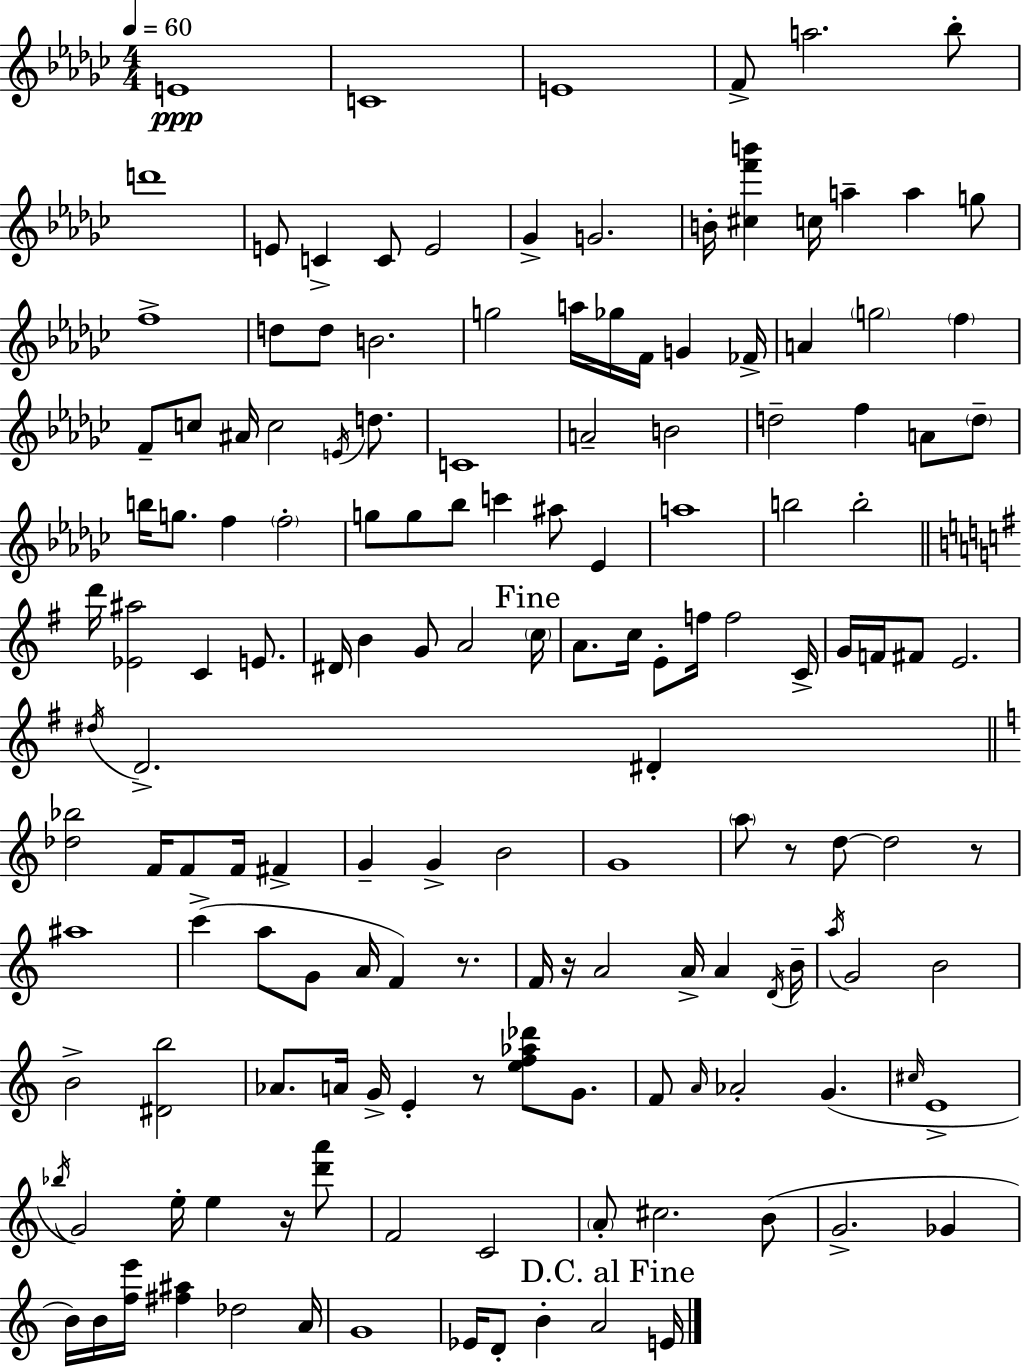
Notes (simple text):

E4/w C4/w E4/w F4/e A5/h. Bb5/e D6/w E4/e C4/q C4/e E4/h Gb4/q G4/h. B4/s [C#5,F6,B6]/q C5/s A5/q A5/q G5/e F5/w D5/e D5/e B4/h. G5/h A5/s Gb5/s F4/s G4/q Fb4/s A4/q G5/h F5/q F4/e C5/e A#4/s C5/h {E4/s} D5/e. C4/w A4/h B4/h D5/h F5/q A4/e D5/e B5/s G5/e. F5/q F5/h G5/e G5/e Bb5/e C6/q A#5/e Eb4/q A5/w B5/h B5/h D6/s [Eb4,A#5]/h C4/q E4/e. D#4/s B4/q G4/e A4/h C5/s A4/e. C5/s E4/e F5/s F5/h C4/s G4/s F4/s F#4/e E4/h. {D#5/s} D4/h. D#4/q [Db5,Bb5]/h F4/s F4/e F4/s F#4/q G4/q G4/q B4/h G4/w A5/e R/e D5/e D5/h R/e A#5/w C6/q A5/e G4/e A4/s F4/q R/e. F4/s R/s A4/h A4/s A4/q {D4/s} B4/s {A5/s} G4/h B4/h B4/h [D#4,B5]/h Ab4/e. A4/s G4/s E4/q R/e [E5,F5,Ab5,Db6]/e G4/e. F4/e {A4/s} Ab4/h G4/q. {C#5/s} E4/w {Bb5/s} G4/h E5/s E5/q R/s [D6,A6]/e F4/h C4/h A4/e C#5/h. B4/e G4/h. Gb4/q B4/s B4/s [F5,E6]/s [F#5,A#5]/q Db5/h A4/s G4/w Eb4/s D4/e B4/q A4/h E4/s